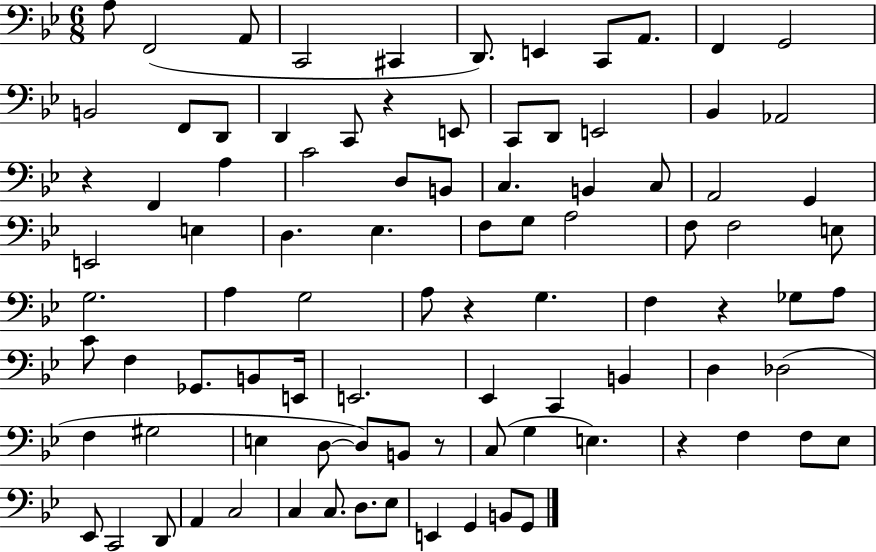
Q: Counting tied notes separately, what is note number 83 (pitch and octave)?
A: E2